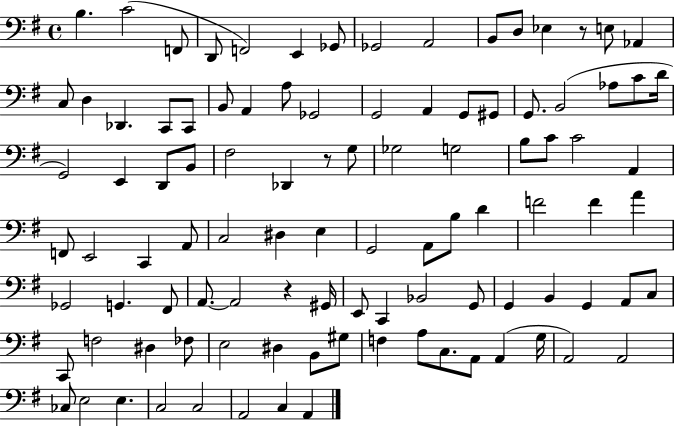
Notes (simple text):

B3/q. C4/h F2/e D2/e F2/h E2/q Gb2/e Gb2/h A2/h B2/e D3/e Eb3/q R/e E3/e Ab2/q C3/e D3/q Db2/q. C2/e C2/e B2/e A2/q A3/e Gb2/h G2/h A2/q G2/e G#2/e G2/e. B2/h Ab3/e C4/e D4/s G2/h E2/q D2/e B2/e F#3/h Db2/q R/e G3/e Gb3/h G3/h B3/e C4/e C4/h A2/q F2/e E2/h C2/q A2/e C3/h D#3/q E3/q G2/h A2/e B3/e D4/q F4/h F4/q A4/q Gb2/h G2/q. F#2/e A2/e. A2/h R/q G#2/s E2/e C2/q Bb2/h G2/e G2/q B2/q G2/q A2/e C3/e C2/e F3/h D#3/q Fb3/e E3/h D#3/q B2/e G#3/e F3/q A3/e C3/e. A2/e A2/q G3/s A2/h A2/h Cb3/e E3/h E3/q. C3/h C3/h A2/h C3/q A2/q